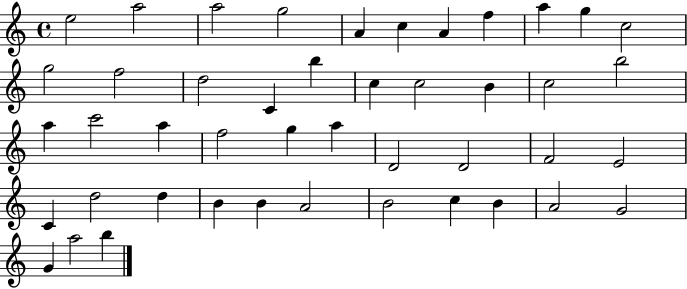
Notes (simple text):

E5/h A5/h A5/h G5/h A4/q C5/q A4/q F5/q A5/q G5/q C5/h G5/h F5/h D5/h C4/q B5/q C5/q C5/h B4/q C5/h B5/h A5/q C6/h A5/q F5/h G5/q A5/q D4/h D4/h F4/h E4/h C4/q D5/h D5/q B4/q B4/q A4/h B4/h C5/q B4/q A4/h G4/h G4/q A5/h B5/q